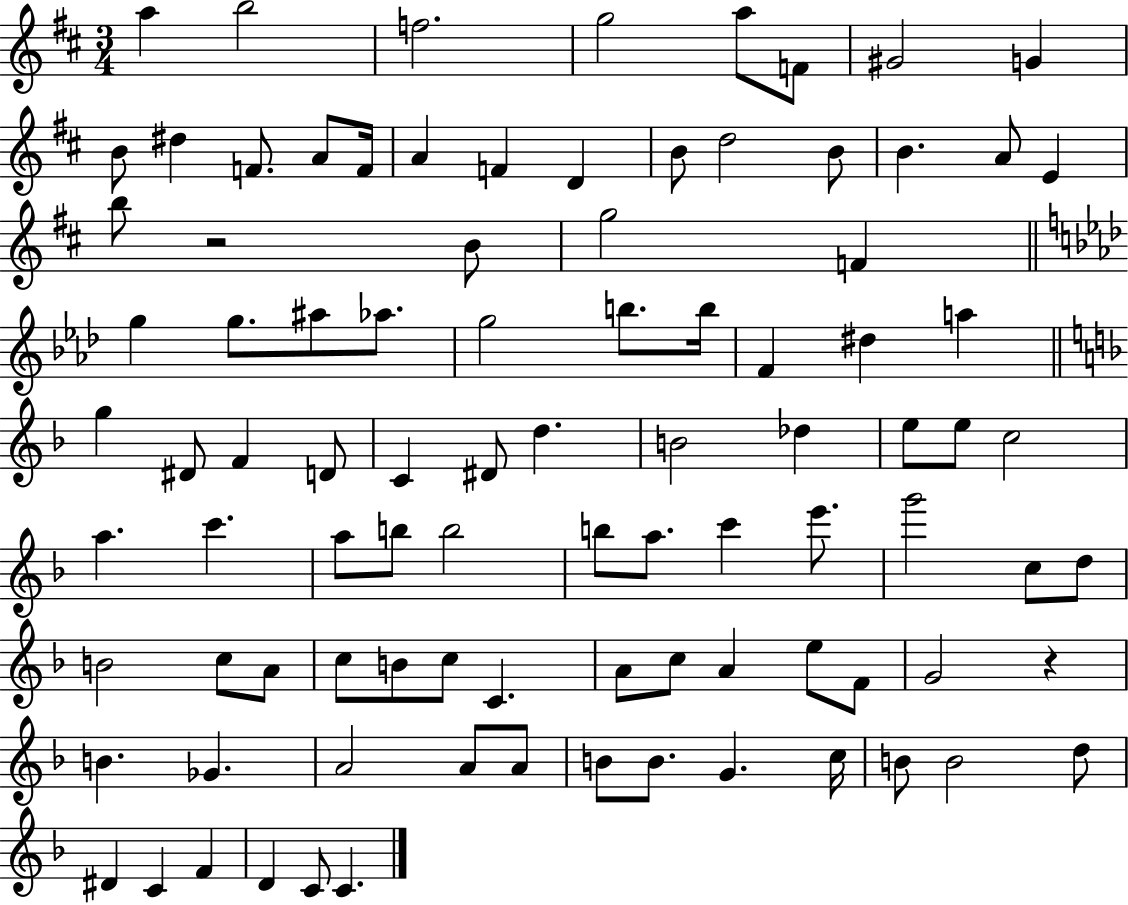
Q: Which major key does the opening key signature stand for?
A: D major